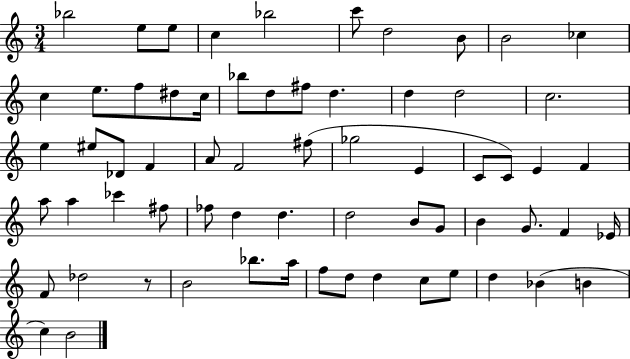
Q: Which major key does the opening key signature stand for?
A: C major